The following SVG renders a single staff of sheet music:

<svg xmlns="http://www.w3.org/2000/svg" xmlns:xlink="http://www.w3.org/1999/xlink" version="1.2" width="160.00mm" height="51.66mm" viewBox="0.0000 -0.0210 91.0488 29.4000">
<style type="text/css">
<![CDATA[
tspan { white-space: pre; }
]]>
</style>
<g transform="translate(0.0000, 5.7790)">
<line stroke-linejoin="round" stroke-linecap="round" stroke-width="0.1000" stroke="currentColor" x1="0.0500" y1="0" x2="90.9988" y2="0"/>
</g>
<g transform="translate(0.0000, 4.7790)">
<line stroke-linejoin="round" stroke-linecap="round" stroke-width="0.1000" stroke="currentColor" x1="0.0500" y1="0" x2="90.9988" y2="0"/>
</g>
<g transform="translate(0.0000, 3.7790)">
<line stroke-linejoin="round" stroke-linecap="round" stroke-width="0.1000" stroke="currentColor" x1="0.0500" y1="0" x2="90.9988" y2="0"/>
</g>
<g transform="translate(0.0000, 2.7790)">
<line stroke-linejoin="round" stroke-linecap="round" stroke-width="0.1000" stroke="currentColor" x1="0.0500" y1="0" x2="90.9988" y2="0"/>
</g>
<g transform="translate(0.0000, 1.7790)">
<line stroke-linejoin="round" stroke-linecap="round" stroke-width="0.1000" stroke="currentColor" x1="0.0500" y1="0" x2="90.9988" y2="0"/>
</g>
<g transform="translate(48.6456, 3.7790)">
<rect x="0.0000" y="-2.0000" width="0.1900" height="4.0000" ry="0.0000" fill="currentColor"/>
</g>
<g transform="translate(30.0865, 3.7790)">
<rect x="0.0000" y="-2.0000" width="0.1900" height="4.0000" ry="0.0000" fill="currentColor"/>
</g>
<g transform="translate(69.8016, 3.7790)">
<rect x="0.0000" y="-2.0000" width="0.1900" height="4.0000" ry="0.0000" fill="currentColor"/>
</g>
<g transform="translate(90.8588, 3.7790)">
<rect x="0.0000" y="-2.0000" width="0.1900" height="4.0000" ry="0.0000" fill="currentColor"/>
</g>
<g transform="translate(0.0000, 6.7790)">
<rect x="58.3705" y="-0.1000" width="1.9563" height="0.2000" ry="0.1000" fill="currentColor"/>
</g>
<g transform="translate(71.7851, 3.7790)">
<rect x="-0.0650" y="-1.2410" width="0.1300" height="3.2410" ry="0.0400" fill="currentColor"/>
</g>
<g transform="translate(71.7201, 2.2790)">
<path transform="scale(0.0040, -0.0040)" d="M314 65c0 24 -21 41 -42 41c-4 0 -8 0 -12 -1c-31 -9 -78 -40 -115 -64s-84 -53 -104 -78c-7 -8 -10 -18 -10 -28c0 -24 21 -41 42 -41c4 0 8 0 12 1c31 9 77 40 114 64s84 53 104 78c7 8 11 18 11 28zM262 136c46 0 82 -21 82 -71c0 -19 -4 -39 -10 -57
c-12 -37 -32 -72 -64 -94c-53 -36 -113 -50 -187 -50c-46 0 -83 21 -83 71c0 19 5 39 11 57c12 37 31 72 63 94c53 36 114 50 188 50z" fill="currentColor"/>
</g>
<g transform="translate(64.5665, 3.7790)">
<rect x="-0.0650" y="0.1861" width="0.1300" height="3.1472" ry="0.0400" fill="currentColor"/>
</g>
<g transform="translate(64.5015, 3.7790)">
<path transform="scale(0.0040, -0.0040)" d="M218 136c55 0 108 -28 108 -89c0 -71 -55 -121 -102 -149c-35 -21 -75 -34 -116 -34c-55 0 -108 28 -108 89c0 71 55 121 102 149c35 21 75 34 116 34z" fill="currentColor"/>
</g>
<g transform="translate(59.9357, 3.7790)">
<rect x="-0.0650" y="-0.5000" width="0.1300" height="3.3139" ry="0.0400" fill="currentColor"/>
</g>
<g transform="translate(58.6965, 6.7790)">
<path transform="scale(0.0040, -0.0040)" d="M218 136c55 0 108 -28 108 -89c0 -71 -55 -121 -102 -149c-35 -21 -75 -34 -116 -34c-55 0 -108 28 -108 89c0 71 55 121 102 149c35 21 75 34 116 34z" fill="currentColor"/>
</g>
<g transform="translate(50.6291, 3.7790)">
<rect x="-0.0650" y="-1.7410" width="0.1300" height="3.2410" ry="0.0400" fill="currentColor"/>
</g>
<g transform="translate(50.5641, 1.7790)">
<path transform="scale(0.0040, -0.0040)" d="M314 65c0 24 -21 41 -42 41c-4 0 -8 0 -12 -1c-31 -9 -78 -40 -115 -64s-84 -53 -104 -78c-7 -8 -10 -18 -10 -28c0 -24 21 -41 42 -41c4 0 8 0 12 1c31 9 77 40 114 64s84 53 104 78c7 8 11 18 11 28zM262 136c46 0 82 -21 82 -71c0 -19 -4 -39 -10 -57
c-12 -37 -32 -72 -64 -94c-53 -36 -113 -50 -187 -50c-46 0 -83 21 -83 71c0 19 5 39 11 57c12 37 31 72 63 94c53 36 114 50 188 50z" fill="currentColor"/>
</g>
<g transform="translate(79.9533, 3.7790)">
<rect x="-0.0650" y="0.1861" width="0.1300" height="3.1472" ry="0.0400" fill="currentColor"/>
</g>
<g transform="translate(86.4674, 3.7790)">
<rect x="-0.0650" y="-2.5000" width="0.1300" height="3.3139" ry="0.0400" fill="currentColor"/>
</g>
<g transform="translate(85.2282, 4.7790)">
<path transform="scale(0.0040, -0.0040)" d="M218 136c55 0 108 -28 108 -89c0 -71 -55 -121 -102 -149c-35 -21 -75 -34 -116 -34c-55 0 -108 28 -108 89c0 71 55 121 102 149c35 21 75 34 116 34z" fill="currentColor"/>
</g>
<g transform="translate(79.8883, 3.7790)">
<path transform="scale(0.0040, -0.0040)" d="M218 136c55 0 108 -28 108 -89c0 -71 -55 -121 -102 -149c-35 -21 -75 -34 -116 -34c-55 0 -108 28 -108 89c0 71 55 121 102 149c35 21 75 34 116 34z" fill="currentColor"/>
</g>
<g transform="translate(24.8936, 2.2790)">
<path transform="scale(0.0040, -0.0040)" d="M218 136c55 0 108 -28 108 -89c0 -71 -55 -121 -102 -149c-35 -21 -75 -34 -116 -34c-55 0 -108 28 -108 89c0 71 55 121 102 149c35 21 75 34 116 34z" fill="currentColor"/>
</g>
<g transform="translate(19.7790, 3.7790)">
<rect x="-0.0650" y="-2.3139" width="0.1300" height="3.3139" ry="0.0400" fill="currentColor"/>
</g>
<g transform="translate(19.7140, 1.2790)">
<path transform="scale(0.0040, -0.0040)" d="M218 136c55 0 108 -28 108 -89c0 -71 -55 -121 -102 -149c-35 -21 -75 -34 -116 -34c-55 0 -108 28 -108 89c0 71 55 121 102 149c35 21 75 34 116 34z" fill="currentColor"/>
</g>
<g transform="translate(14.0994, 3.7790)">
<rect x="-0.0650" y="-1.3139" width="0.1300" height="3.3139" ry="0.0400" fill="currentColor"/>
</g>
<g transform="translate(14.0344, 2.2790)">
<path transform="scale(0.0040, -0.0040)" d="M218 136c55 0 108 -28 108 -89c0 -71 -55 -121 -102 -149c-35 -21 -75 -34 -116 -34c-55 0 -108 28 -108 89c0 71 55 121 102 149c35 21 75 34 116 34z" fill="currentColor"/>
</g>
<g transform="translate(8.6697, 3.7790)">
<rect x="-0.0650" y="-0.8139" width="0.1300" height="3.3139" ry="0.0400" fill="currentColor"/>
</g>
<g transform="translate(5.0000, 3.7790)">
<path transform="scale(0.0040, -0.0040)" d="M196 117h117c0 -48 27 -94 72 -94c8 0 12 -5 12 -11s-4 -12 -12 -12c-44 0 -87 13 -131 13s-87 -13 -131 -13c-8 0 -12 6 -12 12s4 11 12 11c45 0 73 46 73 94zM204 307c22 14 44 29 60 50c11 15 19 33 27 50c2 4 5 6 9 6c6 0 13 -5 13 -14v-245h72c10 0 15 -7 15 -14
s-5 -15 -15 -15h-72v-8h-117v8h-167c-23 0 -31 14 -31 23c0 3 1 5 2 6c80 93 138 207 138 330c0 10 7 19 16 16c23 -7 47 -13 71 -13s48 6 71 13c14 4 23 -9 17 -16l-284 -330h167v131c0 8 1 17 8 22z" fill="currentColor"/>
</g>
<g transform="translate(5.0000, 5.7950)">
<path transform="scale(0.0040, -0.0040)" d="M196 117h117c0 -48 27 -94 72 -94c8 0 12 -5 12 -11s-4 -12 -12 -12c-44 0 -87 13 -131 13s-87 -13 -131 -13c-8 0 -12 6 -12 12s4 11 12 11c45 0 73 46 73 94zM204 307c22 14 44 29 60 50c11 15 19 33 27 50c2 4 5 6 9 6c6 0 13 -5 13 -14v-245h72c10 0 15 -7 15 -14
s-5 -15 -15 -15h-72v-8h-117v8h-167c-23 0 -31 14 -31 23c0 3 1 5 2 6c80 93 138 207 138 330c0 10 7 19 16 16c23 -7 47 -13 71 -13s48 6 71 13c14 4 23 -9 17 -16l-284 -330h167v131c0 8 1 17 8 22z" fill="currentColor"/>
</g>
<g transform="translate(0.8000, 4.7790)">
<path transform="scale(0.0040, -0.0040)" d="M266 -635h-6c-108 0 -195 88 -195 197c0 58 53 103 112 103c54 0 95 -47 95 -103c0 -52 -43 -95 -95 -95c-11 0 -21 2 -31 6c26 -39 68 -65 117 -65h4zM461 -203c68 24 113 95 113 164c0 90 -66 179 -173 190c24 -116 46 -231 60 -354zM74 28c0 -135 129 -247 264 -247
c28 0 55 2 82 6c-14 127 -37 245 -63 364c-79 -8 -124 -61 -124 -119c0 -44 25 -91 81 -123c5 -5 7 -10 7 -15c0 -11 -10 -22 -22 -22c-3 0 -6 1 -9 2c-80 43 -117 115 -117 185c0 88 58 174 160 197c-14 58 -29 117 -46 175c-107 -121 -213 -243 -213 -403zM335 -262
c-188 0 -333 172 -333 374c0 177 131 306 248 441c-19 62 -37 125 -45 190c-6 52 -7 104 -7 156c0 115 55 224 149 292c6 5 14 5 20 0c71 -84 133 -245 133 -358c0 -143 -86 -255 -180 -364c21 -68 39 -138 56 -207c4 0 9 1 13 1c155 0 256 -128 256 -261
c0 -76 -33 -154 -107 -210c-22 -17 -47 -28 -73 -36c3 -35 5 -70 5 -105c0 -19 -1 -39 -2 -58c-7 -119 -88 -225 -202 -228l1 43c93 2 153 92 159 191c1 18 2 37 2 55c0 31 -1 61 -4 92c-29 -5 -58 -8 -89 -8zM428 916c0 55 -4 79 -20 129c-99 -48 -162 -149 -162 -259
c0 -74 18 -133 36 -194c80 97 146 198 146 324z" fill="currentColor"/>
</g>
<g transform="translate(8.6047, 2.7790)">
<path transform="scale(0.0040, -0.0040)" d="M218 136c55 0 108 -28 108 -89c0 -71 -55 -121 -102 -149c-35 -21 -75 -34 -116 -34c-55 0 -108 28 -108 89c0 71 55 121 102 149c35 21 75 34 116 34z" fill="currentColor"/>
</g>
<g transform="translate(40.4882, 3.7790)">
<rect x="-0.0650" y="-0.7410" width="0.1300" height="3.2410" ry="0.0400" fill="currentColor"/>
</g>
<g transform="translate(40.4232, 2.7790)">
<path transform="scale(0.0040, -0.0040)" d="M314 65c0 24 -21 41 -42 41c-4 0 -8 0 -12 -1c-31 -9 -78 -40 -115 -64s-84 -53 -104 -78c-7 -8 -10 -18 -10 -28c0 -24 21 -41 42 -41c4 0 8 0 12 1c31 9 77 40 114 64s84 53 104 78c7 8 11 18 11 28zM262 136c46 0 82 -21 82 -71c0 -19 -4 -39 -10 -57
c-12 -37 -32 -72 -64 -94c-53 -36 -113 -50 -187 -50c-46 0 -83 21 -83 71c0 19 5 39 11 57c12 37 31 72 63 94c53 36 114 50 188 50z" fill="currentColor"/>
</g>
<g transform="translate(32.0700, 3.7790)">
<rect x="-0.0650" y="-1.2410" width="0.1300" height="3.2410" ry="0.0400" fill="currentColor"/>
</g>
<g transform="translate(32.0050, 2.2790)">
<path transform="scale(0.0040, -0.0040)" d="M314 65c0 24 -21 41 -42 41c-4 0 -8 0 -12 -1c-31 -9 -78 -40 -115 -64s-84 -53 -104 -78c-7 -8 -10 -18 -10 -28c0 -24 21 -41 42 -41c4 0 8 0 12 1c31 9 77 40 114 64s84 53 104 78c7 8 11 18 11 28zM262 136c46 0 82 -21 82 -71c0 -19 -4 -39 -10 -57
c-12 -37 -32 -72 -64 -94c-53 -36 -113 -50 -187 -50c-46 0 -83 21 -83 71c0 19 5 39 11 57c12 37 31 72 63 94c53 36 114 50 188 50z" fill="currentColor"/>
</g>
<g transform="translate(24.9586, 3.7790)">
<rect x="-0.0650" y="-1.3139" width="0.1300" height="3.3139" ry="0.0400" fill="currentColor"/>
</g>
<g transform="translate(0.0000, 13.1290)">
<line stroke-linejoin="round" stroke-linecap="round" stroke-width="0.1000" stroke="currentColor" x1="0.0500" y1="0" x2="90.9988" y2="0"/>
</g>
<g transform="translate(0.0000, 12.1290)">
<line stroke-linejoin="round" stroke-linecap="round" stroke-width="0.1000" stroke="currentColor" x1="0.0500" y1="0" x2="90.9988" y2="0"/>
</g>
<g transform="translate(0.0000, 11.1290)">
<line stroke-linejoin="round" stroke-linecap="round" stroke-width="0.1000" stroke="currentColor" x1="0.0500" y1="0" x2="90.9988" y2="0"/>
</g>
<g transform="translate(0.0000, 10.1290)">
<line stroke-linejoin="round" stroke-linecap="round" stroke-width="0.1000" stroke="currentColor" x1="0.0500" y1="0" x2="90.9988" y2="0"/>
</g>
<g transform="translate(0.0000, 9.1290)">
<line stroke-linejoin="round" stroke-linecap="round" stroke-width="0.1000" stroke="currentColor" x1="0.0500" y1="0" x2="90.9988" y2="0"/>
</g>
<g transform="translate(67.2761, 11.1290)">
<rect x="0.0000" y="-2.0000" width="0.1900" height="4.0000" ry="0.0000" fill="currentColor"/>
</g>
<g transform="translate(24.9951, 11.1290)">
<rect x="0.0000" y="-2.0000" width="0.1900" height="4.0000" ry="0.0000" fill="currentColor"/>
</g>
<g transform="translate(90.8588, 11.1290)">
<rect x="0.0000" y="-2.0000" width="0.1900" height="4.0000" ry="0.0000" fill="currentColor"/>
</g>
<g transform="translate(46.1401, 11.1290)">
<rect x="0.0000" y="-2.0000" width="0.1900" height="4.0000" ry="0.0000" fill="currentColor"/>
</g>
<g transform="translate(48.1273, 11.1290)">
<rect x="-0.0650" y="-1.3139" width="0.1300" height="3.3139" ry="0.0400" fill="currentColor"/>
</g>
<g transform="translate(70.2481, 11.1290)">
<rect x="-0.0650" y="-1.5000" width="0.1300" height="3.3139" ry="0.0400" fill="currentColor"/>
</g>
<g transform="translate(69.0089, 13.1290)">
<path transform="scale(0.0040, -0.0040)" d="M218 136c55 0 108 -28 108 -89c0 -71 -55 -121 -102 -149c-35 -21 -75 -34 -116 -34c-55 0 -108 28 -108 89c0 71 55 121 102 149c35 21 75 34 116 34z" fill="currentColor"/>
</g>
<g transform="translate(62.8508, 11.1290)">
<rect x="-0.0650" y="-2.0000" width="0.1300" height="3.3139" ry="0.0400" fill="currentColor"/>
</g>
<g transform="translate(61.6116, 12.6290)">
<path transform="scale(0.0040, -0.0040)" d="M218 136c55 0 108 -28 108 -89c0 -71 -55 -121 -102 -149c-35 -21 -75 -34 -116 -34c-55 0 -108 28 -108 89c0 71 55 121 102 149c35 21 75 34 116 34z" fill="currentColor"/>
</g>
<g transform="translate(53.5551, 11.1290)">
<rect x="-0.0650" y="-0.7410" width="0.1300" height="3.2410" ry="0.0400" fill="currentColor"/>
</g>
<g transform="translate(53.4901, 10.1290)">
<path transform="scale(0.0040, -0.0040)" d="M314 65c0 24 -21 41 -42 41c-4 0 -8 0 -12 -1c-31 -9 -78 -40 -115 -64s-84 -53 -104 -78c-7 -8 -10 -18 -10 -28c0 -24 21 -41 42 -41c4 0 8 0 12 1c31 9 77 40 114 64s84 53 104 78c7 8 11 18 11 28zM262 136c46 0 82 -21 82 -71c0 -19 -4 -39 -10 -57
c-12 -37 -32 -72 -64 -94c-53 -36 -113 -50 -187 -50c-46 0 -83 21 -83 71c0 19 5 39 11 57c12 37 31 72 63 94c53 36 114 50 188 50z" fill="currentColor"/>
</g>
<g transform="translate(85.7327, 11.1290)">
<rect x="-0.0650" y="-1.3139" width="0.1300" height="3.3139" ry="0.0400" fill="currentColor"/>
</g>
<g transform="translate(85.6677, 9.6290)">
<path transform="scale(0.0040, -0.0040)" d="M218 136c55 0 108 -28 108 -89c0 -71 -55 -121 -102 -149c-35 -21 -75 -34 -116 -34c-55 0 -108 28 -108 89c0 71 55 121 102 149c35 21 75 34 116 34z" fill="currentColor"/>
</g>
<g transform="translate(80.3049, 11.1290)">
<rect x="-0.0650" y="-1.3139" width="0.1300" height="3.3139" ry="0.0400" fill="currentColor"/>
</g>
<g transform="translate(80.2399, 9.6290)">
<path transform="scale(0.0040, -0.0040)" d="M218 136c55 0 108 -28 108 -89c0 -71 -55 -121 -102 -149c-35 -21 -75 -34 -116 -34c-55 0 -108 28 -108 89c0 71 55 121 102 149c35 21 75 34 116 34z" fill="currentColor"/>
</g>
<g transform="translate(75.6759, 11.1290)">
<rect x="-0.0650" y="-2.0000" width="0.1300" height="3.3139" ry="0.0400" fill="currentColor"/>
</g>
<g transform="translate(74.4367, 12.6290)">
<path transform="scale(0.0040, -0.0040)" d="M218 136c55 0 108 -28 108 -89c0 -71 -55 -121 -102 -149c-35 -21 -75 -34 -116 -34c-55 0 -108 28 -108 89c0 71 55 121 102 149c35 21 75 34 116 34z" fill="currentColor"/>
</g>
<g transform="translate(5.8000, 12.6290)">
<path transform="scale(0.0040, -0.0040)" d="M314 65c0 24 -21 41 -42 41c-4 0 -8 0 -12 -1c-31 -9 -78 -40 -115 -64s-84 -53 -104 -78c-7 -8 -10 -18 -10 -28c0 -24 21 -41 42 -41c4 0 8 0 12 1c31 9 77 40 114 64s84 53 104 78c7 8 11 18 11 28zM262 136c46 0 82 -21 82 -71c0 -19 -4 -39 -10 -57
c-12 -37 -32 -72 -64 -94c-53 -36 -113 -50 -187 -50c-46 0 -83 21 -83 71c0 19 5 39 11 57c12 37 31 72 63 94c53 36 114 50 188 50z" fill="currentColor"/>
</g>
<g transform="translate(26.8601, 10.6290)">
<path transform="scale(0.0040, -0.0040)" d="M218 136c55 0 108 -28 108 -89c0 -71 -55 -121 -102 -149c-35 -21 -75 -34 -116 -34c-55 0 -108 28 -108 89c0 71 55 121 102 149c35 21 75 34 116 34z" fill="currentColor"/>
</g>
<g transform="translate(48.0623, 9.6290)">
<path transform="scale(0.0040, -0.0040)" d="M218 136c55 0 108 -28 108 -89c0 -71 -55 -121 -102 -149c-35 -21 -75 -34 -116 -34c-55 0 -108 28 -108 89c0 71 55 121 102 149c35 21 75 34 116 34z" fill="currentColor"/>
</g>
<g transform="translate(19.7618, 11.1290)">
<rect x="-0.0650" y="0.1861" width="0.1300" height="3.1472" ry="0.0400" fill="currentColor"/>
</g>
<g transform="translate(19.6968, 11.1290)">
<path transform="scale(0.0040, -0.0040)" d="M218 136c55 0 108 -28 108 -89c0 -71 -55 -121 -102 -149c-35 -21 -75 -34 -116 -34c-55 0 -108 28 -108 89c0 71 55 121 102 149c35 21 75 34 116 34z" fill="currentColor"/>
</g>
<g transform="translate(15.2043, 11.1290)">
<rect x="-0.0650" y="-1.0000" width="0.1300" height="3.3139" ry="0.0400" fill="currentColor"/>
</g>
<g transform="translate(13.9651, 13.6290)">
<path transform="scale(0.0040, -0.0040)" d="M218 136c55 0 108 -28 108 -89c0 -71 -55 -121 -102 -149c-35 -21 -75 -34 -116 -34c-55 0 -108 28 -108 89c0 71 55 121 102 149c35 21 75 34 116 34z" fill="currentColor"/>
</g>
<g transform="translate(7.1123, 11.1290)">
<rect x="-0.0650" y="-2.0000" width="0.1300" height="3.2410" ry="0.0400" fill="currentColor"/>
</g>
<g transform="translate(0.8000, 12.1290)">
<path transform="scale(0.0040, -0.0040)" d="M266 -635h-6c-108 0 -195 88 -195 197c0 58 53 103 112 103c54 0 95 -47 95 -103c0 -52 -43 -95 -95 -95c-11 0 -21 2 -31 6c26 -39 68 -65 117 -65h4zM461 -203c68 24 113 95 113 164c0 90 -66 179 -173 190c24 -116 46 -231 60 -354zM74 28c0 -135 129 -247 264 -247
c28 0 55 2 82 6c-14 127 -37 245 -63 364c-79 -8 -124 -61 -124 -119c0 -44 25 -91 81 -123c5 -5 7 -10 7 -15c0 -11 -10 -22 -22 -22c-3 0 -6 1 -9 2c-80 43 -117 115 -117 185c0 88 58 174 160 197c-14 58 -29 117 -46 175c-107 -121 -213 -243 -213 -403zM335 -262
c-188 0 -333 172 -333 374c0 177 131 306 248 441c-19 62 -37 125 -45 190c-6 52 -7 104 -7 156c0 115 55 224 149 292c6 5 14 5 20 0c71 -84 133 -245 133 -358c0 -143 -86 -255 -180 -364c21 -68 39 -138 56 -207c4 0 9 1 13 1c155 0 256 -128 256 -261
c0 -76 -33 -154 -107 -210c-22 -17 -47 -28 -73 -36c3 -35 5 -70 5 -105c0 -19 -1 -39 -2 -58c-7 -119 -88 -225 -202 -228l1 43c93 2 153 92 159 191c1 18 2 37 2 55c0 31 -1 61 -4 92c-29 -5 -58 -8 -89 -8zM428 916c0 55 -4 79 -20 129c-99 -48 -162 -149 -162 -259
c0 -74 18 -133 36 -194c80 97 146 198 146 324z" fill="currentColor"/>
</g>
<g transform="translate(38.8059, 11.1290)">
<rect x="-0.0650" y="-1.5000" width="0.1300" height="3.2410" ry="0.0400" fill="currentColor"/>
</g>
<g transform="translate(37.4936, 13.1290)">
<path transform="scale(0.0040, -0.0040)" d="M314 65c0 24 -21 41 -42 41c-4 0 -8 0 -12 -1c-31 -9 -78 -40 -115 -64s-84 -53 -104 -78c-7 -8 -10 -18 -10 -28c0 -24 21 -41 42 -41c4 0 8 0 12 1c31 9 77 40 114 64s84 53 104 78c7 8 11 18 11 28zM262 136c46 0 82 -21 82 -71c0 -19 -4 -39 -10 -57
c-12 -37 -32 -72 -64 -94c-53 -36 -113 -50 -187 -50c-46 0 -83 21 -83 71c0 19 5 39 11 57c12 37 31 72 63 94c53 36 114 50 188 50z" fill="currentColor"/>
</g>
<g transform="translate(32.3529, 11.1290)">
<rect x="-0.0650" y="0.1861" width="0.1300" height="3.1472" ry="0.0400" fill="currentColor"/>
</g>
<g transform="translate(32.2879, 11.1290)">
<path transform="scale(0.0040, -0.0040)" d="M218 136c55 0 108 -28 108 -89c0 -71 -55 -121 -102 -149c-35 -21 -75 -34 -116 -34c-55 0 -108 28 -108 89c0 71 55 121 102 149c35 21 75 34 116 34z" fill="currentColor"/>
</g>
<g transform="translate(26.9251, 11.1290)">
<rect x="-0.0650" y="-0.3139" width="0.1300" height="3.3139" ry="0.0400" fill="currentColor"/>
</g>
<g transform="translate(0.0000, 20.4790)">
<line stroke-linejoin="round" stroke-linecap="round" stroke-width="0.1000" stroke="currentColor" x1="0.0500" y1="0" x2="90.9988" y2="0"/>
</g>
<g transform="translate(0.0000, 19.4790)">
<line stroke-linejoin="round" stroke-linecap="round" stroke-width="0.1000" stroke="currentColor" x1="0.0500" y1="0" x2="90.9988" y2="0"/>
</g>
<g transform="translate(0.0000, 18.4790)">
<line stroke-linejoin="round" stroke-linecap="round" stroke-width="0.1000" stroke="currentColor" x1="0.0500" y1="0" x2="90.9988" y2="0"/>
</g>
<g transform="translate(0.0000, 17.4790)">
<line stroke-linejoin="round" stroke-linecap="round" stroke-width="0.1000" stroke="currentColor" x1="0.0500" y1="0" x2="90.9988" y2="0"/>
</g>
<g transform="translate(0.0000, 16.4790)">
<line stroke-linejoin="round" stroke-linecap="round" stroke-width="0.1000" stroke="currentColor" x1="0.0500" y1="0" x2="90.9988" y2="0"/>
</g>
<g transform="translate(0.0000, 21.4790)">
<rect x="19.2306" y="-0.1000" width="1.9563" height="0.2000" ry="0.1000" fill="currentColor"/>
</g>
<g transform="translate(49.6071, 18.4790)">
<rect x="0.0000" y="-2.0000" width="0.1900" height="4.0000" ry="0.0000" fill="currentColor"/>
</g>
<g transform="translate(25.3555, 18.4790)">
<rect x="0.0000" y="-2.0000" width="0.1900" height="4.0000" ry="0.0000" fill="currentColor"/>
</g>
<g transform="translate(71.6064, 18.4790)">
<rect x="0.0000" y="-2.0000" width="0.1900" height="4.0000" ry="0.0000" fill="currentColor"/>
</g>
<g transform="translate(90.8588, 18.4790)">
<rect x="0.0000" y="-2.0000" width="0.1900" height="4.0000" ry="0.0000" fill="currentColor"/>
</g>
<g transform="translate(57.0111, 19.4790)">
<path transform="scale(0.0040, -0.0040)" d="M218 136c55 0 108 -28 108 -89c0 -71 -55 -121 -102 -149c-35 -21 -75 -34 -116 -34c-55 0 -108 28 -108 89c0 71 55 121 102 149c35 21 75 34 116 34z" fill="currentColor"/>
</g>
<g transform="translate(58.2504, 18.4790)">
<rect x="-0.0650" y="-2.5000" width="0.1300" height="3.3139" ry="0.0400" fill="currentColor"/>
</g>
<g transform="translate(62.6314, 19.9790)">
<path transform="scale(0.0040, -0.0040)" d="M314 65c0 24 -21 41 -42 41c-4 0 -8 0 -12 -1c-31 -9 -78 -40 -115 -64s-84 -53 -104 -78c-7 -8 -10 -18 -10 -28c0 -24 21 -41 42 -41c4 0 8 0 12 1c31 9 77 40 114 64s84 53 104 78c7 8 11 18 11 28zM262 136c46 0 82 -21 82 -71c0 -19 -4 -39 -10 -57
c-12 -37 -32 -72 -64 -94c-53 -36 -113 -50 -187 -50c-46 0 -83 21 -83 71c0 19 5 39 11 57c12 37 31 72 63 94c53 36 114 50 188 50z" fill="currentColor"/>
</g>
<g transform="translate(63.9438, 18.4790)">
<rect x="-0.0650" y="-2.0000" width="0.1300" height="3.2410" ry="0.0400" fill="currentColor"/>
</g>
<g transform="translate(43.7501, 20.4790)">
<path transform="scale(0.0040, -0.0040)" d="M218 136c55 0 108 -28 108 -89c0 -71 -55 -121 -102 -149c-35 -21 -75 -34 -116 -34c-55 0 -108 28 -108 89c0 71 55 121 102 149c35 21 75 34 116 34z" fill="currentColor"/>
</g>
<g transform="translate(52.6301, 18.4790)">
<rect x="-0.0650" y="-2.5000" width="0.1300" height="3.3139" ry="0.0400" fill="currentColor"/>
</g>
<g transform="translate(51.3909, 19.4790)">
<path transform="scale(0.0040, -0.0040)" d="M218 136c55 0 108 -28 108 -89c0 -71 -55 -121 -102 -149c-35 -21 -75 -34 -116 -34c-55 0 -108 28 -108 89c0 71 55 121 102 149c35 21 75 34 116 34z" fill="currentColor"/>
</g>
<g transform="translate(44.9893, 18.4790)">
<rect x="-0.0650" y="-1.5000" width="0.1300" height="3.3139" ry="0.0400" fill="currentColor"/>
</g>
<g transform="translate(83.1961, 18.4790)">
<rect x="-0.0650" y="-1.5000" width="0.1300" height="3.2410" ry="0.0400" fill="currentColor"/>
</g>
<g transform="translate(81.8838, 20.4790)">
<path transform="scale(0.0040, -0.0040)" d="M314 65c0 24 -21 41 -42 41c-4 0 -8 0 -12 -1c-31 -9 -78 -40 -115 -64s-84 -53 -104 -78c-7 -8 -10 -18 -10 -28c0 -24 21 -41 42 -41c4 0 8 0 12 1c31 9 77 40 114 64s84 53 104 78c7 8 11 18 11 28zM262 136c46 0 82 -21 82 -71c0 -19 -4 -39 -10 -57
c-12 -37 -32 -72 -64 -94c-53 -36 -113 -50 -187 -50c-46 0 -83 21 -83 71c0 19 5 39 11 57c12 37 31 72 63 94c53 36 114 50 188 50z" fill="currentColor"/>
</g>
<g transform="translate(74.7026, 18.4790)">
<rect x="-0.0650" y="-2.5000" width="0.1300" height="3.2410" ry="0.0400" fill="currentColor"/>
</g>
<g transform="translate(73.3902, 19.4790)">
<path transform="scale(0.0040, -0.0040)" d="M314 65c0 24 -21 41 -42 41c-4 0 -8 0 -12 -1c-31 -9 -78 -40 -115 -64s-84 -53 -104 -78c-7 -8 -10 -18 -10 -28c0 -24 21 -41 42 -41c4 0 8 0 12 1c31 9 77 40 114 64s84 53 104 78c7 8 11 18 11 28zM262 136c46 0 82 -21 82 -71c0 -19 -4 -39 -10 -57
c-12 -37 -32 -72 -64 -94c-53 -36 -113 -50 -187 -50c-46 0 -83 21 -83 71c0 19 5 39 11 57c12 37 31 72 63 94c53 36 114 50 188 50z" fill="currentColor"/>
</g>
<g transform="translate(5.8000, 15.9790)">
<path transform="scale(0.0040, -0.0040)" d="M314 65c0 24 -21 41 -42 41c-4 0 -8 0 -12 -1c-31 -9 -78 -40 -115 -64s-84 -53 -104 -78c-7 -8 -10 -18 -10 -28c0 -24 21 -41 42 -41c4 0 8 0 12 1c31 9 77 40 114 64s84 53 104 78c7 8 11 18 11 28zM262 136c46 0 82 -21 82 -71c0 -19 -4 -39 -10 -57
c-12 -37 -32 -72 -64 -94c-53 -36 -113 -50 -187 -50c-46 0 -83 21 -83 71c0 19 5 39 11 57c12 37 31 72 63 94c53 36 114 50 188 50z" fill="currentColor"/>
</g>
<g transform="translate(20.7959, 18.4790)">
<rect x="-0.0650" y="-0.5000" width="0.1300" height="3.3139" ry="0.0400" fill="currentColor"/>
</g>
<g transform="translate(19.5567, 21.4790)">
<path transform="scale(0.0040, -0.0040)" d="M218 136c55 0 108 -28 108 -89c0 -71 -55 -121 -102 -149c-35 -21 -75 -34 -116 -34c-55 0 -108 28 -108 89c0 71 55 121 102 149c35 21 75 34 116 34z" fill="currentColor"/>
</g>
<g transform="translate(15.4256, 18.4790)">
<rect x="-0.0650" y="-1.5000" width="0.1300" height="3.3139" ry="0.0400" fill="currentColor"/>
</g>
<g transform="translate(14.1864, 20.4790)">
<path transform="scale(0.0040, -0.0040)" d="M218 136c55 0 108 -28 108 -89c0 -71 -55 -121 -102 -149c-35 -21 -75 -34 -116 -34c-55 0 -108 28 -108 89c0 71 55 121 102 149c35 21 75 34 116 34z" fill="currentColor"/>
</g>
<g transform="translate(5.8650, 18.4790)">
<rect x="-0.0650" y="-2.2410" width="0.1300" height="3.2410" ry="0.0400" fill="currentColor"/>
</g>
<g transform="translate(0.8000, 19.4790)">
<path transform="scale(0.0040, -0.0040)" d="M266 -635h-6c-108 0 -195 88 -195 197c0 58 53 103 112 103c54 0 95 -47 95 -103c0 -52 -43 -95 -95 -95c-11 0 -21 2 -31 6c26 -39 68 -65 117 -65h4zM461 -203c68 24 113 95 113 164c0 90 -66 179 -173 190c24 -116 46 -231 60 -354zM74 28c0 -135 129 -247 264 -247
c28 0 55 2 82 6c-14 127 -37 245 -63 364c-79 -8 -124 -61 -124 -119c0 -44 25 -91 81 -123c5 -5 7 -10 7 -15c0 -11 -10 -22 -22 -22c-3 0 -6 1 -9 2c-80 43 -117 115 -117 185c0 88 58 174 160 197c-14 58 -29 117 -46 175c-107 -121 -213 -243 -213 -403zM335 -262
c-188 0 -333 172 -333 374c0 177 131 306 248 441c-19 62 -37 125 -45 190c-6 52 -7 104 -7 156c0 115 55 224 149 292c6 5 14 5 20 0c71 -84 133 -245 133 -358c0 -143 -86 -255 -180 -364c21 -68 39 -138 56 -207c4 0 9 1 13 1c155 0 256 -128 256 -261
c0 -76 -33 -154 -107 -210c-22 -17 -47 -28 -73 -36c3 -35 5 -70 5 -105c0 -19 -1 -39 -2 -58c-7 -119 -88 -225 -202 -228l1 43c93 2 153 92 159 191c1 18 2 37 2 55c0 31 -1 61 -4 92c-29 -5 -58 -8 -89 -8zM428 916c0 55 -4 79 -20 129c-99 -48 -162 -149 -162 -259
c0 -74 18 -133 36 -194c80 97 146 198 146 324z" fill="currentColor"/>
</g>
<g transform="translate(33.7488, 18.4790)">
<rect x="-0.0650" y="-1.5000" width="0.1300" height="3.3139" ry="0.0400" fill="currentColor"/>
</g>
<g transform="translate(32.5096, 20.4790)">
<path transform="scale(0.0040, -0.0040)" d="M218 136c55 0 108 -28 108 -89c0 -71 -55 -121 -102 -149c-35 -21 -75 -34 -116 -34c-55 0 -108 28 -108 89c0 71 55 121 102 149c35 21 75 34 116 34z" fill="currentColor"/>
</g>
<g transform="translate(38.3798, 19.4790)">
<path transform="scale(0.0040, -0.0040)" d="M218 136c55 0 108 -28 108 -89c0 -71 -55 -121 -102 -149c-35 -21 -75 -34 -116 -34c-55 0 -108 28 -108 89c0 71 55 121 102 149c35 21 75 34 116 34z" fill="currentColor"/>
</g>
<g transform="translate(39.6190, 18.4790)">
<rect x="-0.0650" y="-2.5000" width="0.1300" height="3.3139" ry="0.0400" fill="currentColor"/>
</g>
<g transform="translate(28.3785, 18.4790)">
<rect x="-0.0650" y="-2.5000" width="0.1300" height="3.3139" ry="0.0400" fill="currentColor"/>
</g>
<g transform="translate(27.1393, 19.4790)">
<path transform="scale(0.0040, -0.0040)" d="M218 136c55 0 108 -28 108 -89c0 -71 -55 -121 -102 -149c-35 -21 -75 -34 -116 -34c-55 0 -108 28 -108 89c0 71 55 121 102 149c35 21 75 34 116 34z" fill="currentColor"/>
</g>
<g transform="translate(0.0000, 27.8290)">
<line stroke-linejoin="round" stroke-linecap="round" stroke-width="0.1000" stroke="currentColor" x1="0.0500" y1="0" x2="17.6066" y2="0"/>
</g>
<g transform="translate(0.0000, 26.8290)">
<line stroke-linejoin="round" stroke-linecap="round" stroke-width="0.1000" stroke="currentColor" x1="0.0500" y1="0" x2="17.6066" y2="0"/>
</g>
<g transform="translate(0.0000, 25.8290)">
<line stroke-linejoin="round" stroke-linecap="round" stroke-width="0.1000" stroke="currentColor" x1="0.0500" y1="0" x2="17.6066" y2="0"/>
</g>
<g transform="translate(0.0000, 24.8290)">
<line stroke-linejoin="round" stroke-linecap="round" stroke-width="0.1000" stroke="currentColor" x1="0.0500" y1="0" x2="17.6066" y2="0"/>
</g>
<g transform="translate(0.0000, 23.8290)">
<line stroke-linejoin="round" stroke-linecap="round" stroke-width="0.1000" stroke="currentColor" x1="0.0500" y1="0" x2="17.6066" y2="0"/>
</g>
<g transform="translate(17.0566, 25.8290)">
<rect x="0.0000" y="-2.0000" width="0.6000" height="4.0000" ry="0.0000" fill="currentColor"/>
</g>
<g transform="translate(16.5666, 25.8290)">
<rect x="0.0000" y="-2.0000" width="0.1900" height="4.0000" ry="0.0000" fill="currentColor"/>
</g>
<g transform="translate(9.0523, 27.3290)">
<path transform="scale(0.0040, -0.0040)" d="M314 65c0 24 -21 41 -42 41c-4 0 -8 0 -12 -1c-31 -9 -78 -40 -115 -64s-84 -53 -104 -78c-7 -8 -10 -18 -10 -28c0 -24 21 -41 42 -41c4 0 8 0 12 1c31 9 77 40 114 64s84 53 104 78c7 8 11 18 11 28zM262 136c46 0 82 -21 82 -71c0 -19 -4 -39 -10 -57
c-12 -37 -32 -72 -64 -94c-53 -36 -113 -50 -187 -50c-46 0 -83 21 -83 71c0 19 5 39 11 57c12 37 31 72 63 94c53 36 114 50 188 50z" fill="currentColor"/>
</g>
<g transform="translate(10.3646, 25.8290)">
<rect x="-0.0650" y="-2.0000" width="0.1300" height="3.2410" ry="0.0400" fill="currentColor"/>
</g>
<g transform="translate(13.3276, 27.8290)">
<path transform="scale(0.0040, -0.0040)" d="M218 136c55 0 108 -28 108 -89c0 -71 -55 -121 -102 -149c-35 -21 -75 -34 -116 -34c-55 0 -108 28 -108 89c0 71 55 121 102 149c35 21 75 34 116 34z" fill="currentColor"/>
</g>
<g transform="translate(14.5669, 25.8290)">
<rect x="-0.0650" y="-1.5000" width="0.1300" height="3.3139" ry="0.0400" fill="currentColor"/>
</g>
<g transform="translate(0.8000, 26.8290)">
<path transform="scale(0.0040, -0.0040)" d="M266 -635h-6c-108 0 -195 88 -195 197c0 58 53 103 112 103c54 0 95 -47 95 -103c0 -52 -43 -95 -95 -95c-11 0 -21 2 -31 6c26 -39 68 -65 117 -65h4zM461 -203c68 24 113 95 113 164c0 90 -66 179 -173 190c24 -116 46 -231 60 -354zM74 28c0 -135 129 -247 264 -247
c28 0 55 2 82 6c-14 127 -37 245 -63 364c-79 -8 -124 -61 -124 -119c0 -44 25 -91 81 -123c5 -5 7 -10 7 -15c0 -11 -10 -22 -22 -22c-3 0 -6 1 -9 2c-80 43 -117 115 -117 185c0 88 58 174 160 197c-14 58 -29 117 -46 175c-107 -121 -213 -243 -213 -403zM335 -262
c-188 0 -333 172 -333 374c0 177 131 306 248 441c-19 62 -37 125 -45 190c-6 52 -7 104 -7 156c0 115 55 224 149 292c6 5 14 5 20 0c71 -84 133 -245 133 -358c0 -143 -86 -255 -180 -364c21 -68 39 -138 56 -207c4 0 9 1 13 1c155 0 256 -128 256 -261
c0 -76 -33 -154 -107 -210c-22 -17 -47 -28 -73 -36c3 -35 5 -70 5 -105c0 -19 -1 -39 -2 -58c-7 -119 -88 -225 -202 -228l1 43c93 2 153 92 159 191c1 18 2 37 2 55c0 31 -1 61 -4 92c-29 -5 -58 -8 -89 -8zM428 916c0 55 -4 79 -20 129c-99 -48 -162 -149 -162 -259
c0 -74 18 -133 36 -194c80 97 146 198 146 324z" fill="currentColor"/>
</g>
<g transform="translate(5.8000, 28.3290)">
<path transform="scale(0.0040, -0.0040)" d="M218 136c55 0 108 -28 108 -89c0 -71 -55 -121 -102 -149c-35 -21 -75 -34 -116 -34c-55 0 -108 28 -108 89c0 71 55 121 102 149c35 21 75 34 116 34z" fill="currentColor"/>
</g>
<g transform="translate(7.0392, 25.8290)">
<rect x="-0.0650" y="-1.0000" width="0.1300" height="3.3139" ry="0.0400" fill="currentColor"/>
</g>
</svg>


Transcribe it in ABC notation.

X:1
T:
M:4/4
L:1/8
K:C
d2 e2 g2 e2 | e4 d4 | f4 C2 B2 | e4 B2 G2 |
F4 D2 B2 | c2 B2 E4 | e2 d4 F2 | E2 F2 e2 e2 |
g4 E2 C2 | G2 E2 G2 E2 | G2 G2 F4 | G4 E4 |
D2 F4 E2 |]